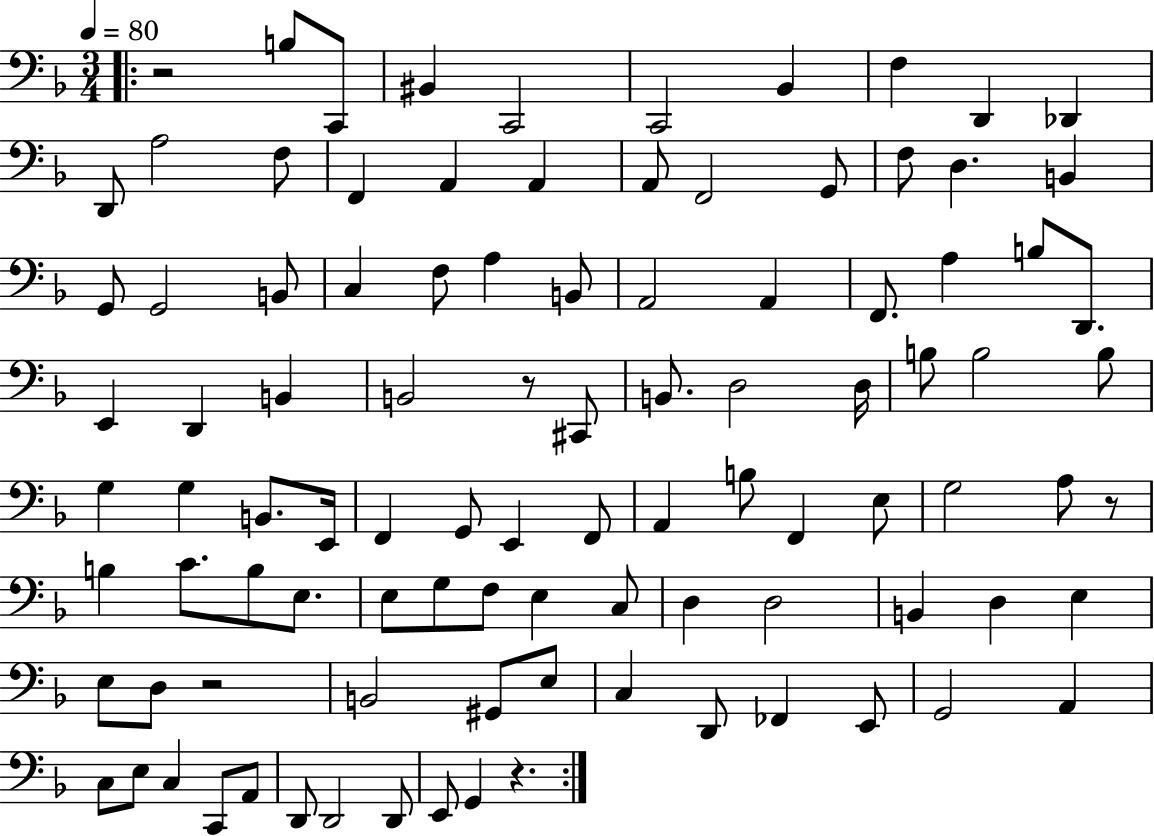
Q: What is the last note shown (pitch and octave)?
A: G2